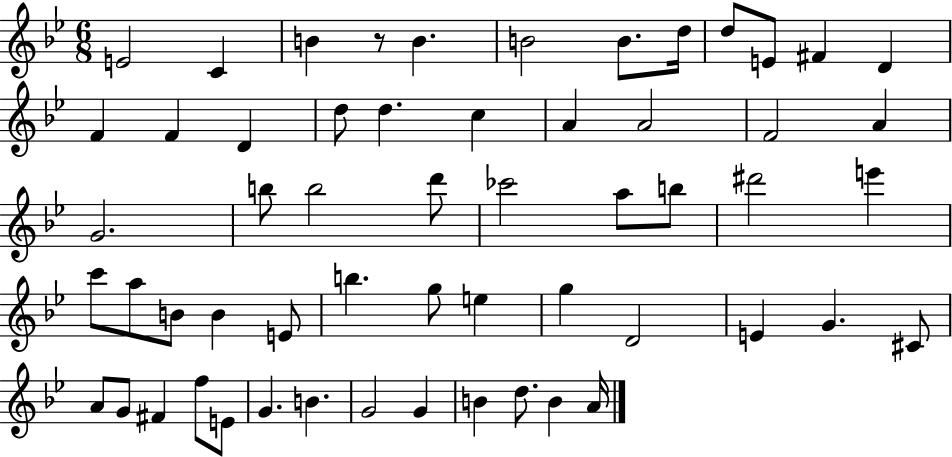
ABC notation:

X:1
T:
M:6/8
L:1/8
K:Bb
=E4 C2 | =B2 z =B3 | =B4 =B3/2 d/2 | d =E ^F2 D2 |
F2 F2 D2 | d d3 c2 | A2 A4 | F4 A2 |
G6 | =b =b4 d' | _c'4 a =b | ^d'4 =e'2 |
c' a =B =B2 =E | =b3 g =e2 | g2 D4 | =E2 G3 ^C |
A G ^F2 =f =E | G3 =B3 | G4 G2 | =B2 d3/2 =B2 A/2 |]